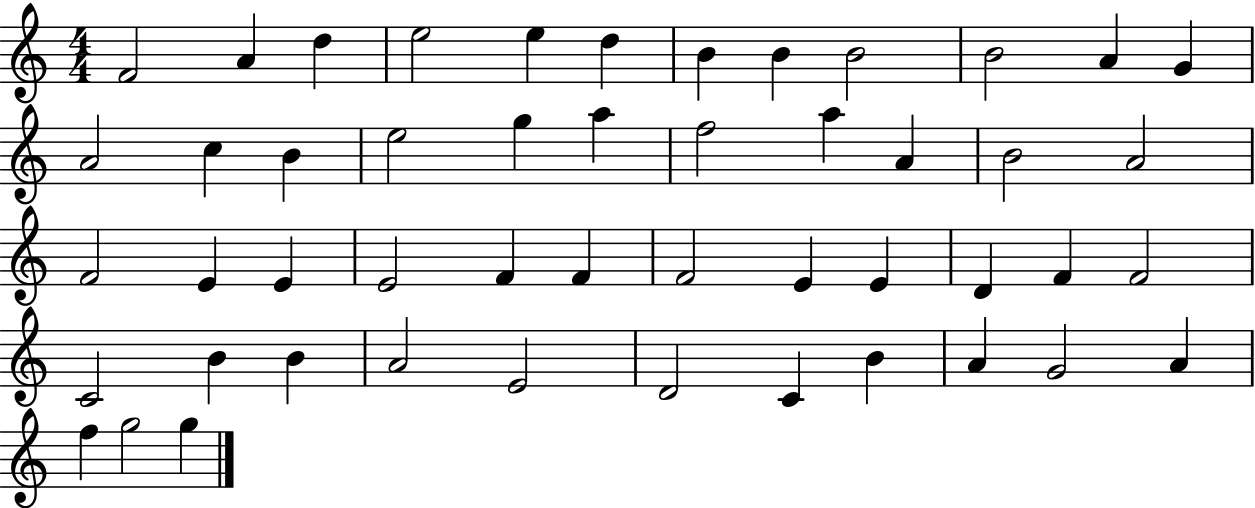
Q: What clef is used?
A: treble